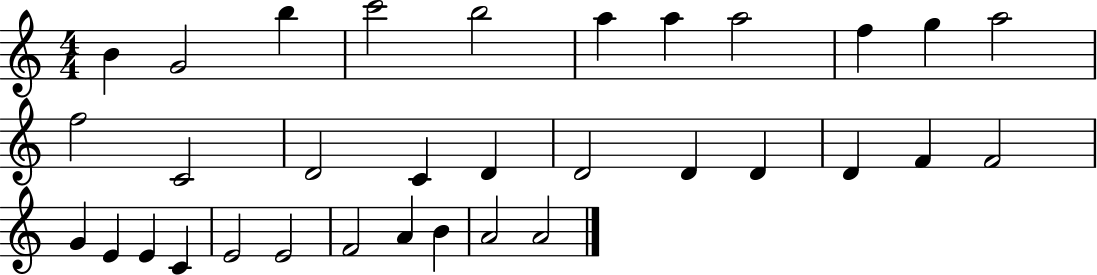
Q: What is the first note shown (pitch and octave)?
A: B4